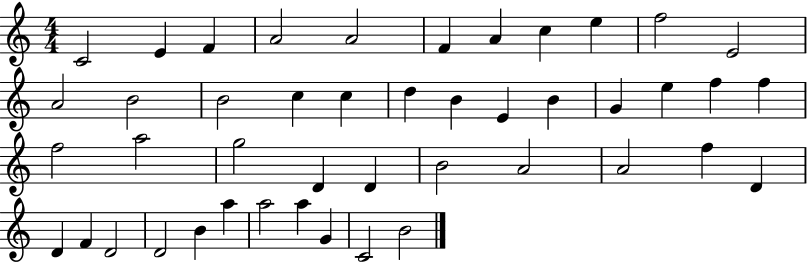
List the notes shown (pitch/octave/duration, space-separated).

C4/h E4/q F4/q A4/h A4/h F4/q A4/q C5/q E5/q F5/h E4/h A4/h B4/h B4/h C5/q C5/q D5/q B4/q E4/q B4/q G4/q E5/q F5/q F5/q F5/h A5/h G5/h D4/q D4/q B4/h A4/h A4/h F5/q D4/q D4/q F4/q D4/h D4/h B4/q A5/q A5/h A5/q G4/q C4/h B4/h